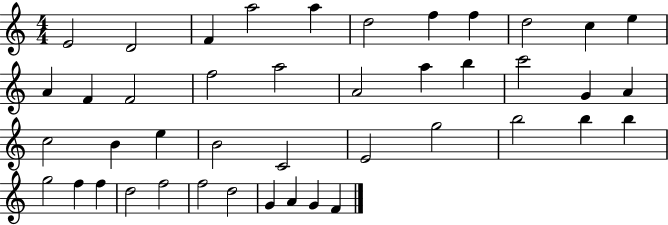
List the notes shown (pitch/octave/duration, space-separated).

E4/h D4/h F4/q A5/h A5/q D5/h F5/q F5/q D5/h C5/q E5/q A4/q F4/q F4/h F5/h A5/h A4/h A5/q B5/q C6/h G4/q A4/q C5/h B4/q E5/q B4/h C4/h E4/h G5/h B5/h B5/q B5/q G5/h F5/q F5/q D5/h F5/h F5/h D5/h G4/q A4/q G4/q F4/q